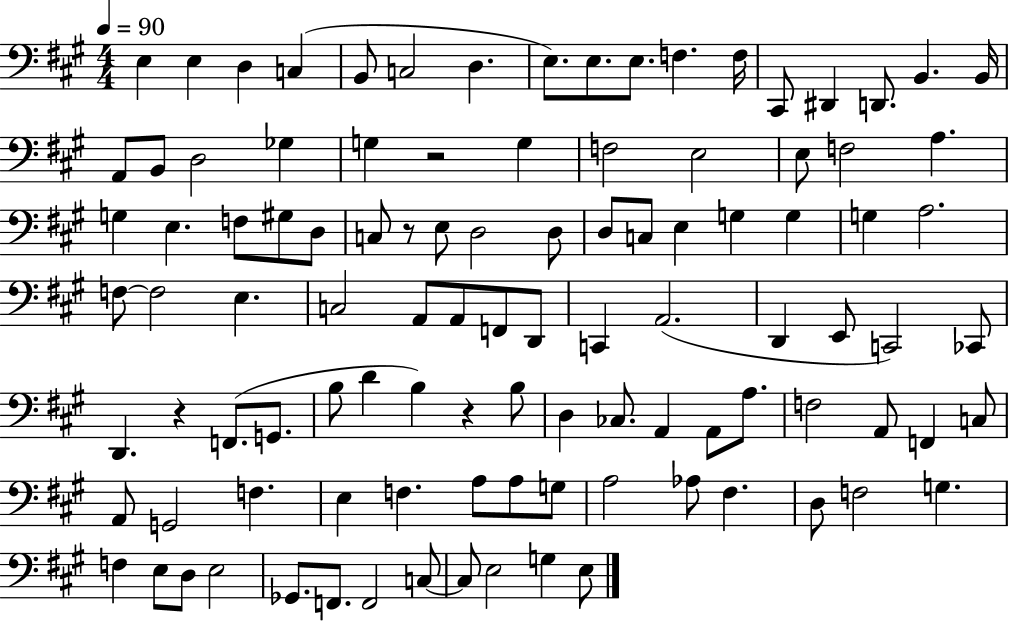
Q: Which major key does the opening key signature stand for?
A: A major